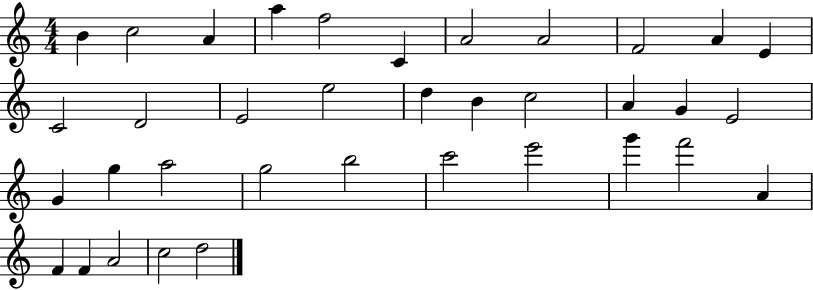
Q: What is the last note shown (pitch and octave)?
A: D5